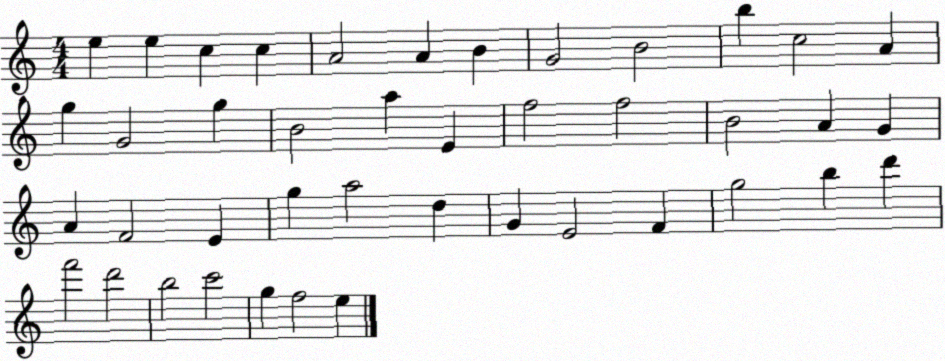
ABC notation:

X:1
T:
M:4/4
L:1/8
K:C
e2 e2 c2 c2 | A4 A2 B2 | G4 B4 | b2 c4 A2 |
g2 G4 g2 | B4 a2 E2 | f4 f4 | B4 A2 G2 |
A2 F4 E2 | g2 a4 d2 | G2 E4 F2 | g4 b2 d'2 |
f'4 d'4 | b4 c'4 | g2 f4 e2 |]